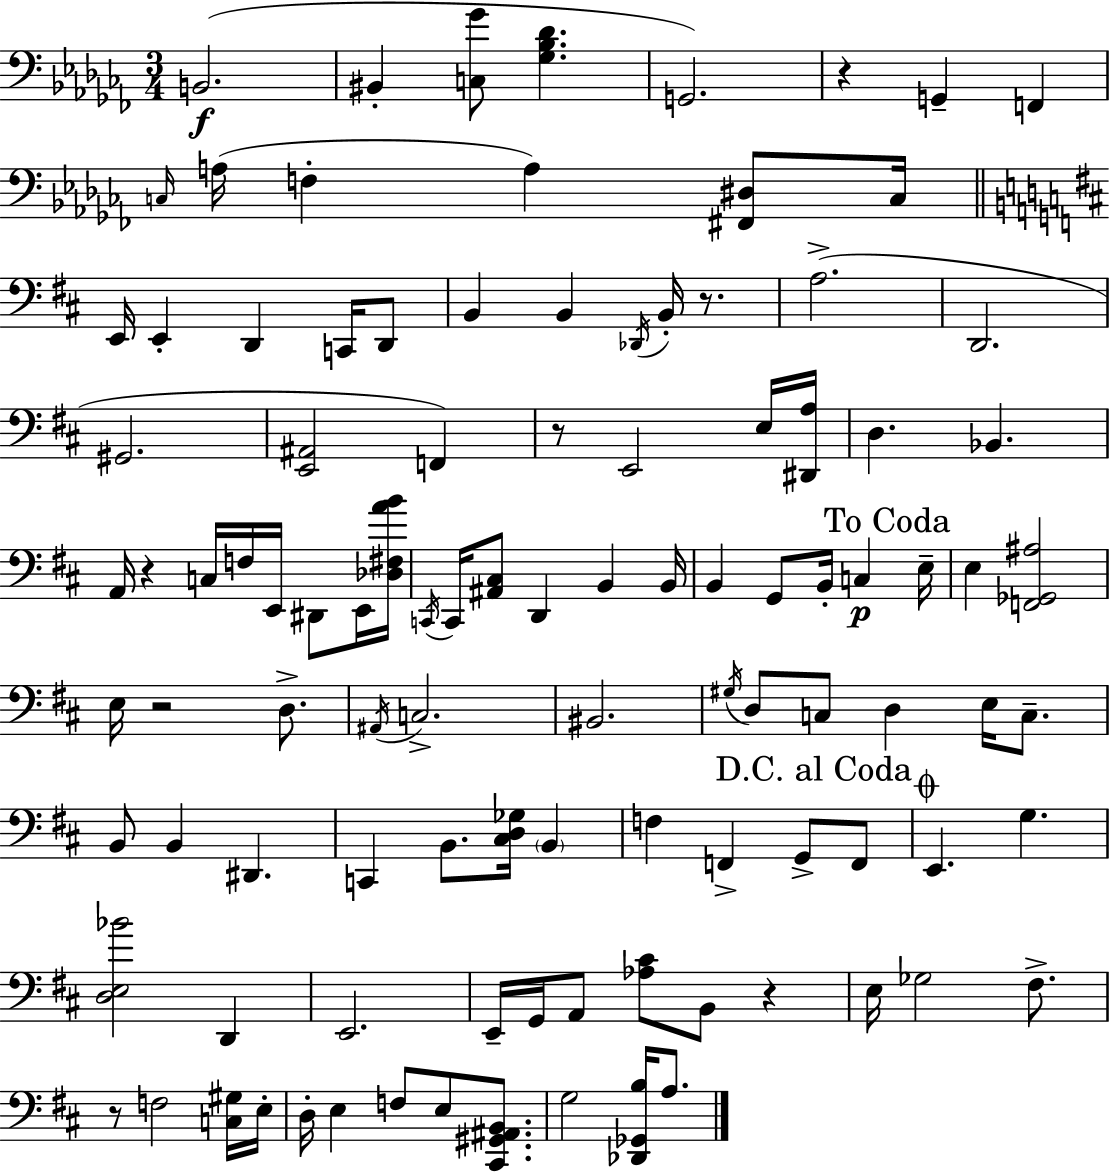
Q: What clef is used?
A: bass